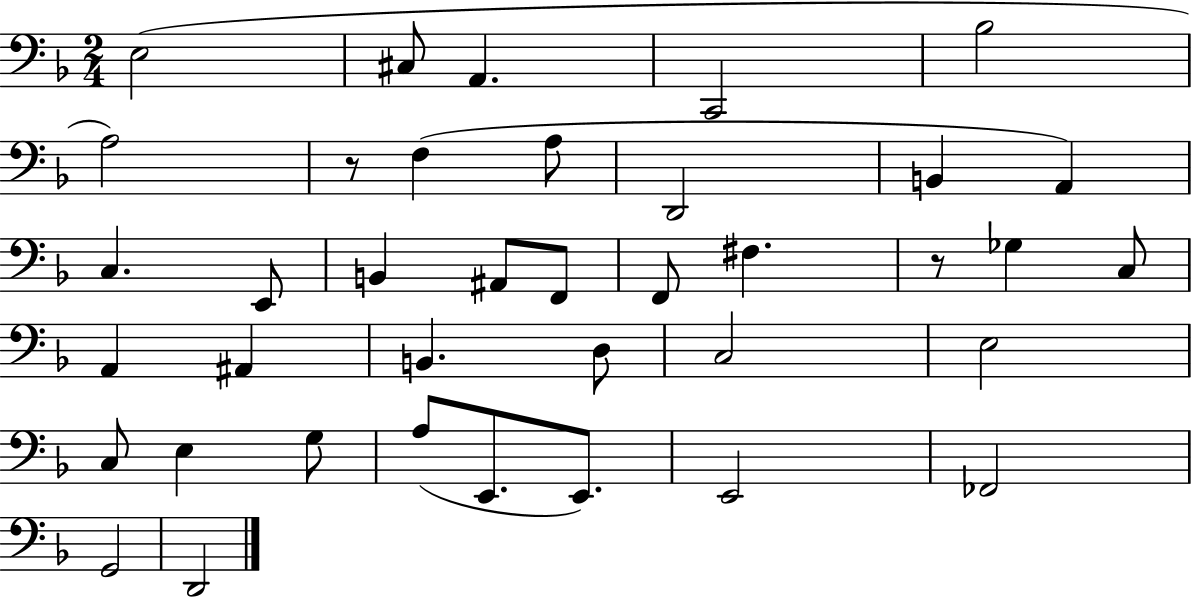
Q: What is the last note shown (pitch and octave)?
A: D2